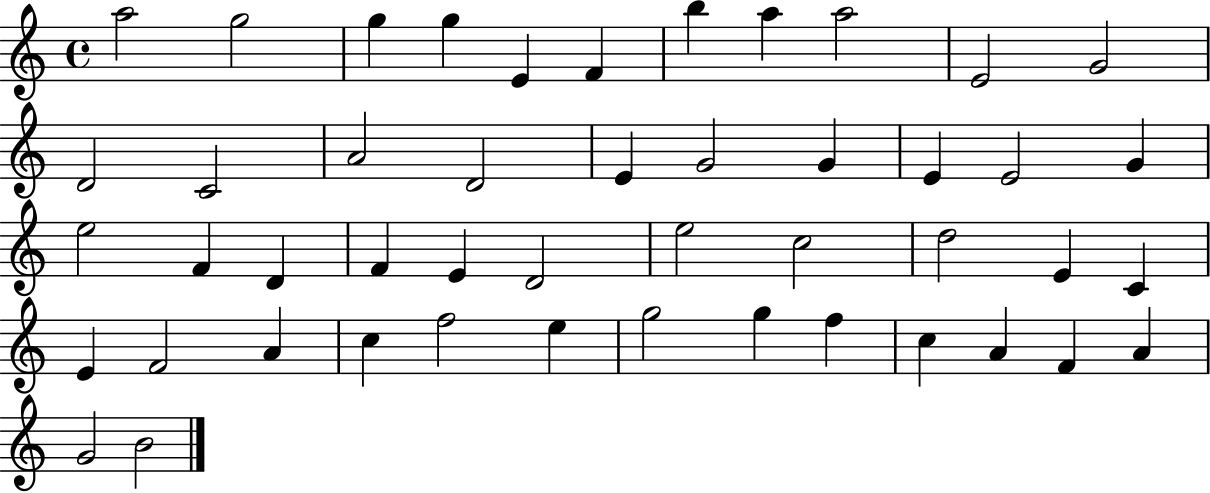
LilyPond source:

{
  \clef treble
  \time 4/4
  \defaultTimeSignature
  \key c \major
  a''2 g''2 | g''4 g''4 e'4 f'4 | b''4 a''4 a''2 | e'2 g'2 | \break d'2 c'2 | a'2 d'2 | e'4 g'2 g'4 | e'4 e'2 g'4 | \break e''2 f'4 d'4 | f'4 e'4 d'2 | e''2 c''2 | d''2 e'4 c'4 | \break e'4 f'2 a'4 | c''4 f''2 e''4 | g''2 g''4 f''4 | c''4 a'4 f'4 a'4 | \break g'2 b'2 | \bar "|."
}